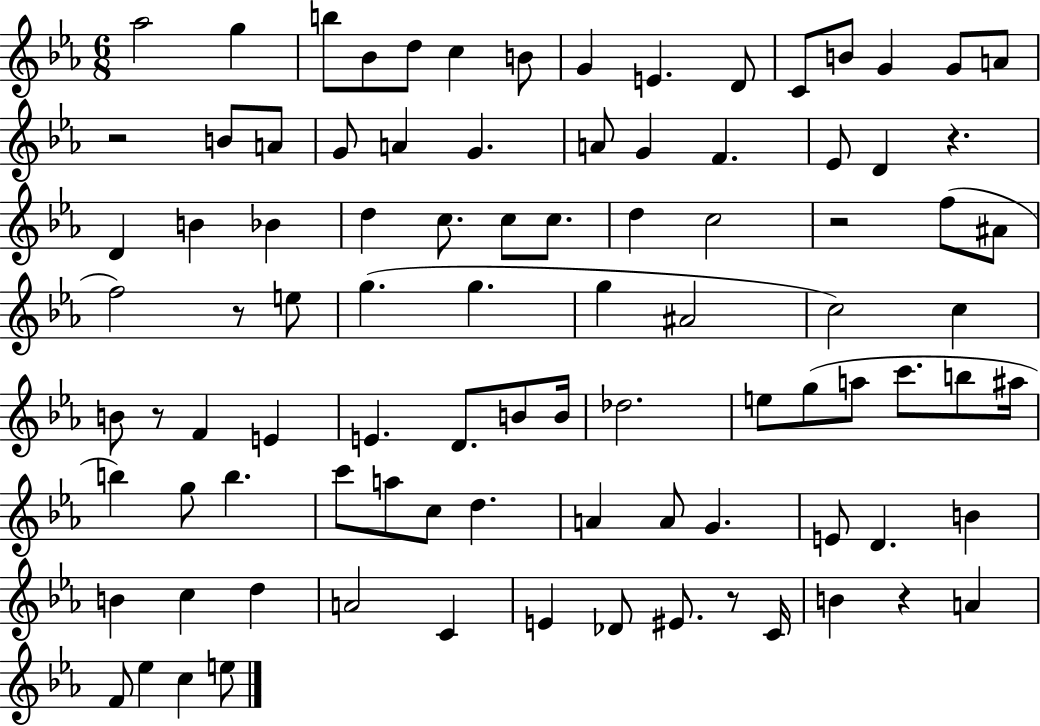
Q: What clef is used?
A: treble